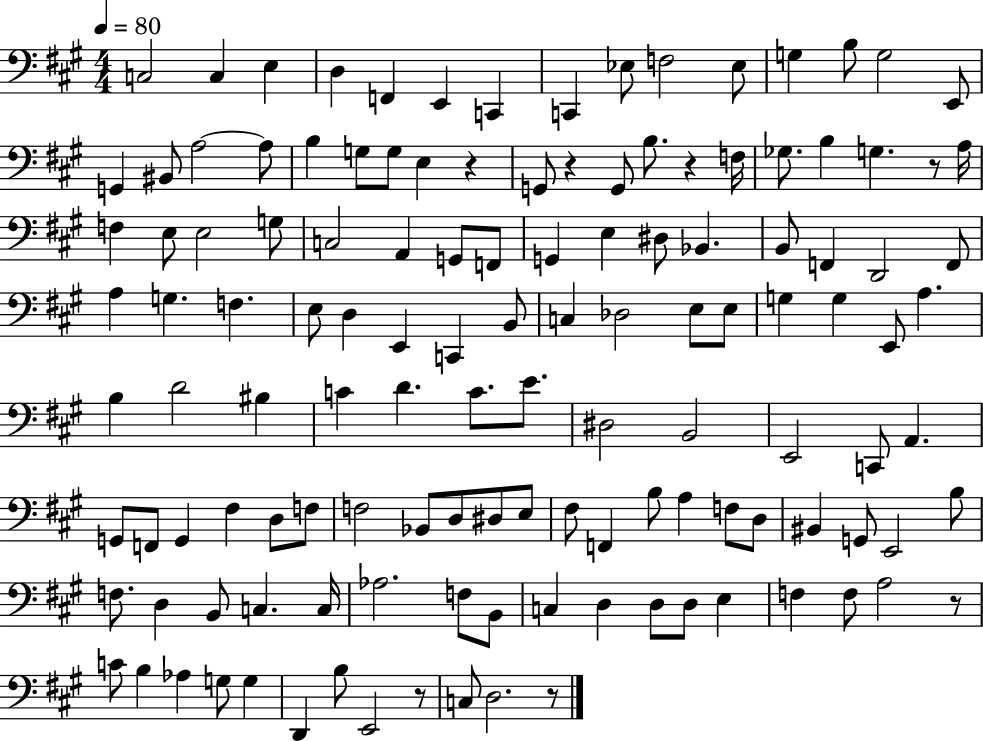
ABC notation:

X:1
T:
M:4/4
L:1/8
Q:1/4=80
K:A clef=bass
=C,4 =C,2 E,2 | D,2 =F,,2 E,,2 =C,,2 | =C,,2 _E, =F,4 _E, | =G,2 B, =G,4 E,, |
=G,,2 ^B,, A,4- A, | B,2 =G, =G, E,2 z2 | =G,, z2 =G,, B,3/2 z2 =F,/2 | _G,3/2 B,2 =G,3 z A,/2 |
=F,2 E, E,4 =G, | =C,4 A,,2 =G,, =F,, | =G,,2 E,2 ^D, _B,,3 | B,, =F,,2 D,,4 =F,, |
A,2 =G,3 =F,3 | E, D,2 E,,2 =C,,2 B,, | =C,2 _D,4 E, E, | =G,2 =G,2 E,, A,3 |
B,2 D4 ^B,2 | =C2 D3 =C3/2 E3/2 | ^D,4 B,,4 | E,,4 =C,, A,,3 |
=G,, =F,, =G,,2 ^F,2 D, =F, | =F,4 _B,, D, ^D, E, | F, =F,,2 B, A,2 =F, D, | ^B,,2 =G,, E,,4 =B, |
=F,3/2 D,2 B,, =C,3 =C,/2 | _A,6 =F, B,, | =C,2 D,2 D, D, E,2 | =F,2 =F, A,4 z |
=C B,2 _A,2 =G, =G,2 | D,,2 B, E,,4 z | =C, D,6 z |]